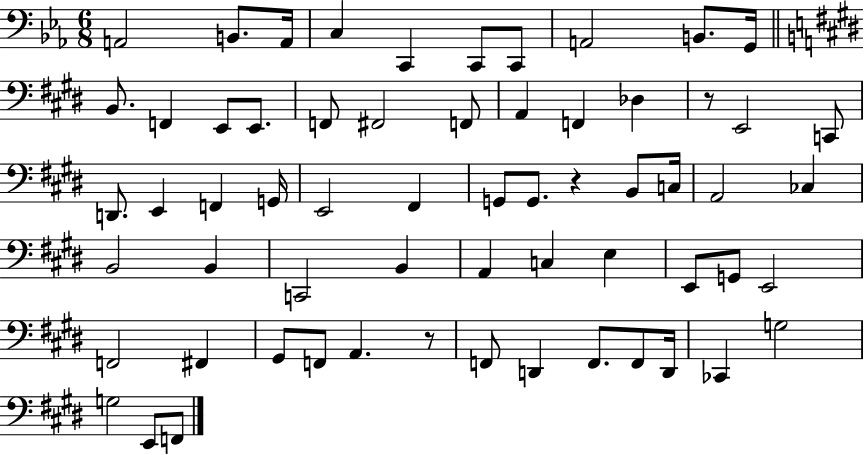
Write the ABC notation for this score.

X:1
T:
M:6/8
L:1/8
K:Eb clef=bass
=A,,4 =B,,3/2 =A,,/2 | C,2 C,,2 C,, C,, | =A,,4 =B,,3/2 G,,/2 ||
K:E clef=bass
B,,3/2 =F,,2 E,, E,,3/2 | =F,, ^F,,4 =F,, | A,,2 =F,,2 _D,2 | z E,,4 =C,, |
=D,,3/2 E,,2 =F,,2 =G,,/2 | E,,4 F,,2 | =G,, =G,,3/2 z2 B,, =C,/2 | A,,4 _C,2 |
B,,4 B,,2 | =C,,4 B,,2 | A,,2 =C,2 E,2 | E,, =G,, E,,4 |
=F,,4 ^F,,2 | G,, =F,, A,,3 z | =F,, =D,,2 =F,,3/2 =F,, =D,,/2 | _C,,2 =G,4 |
=G,4 E,, =F,, |]